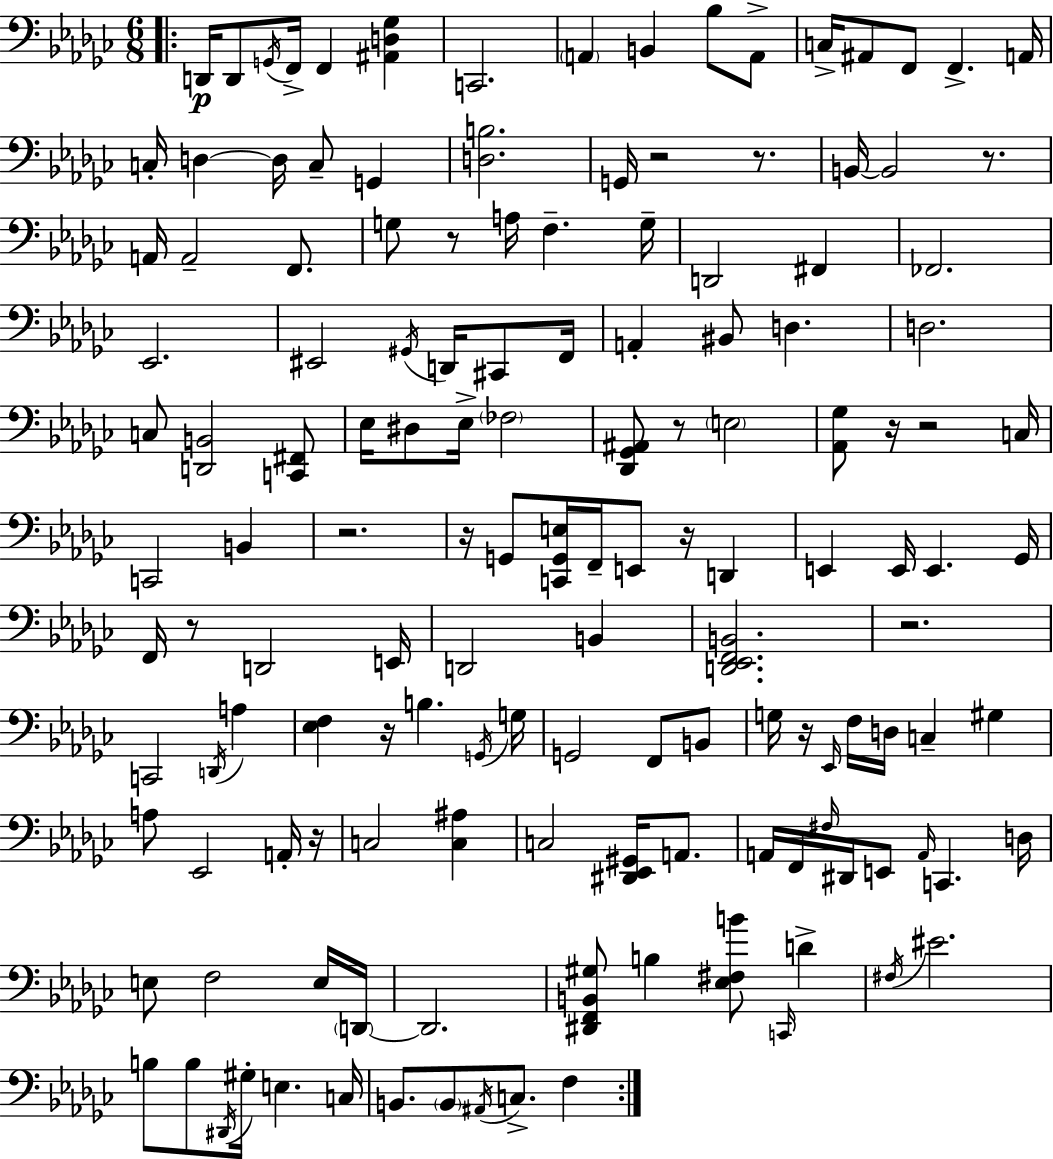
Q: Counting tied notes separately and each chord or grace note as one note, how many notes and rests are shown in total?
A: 143